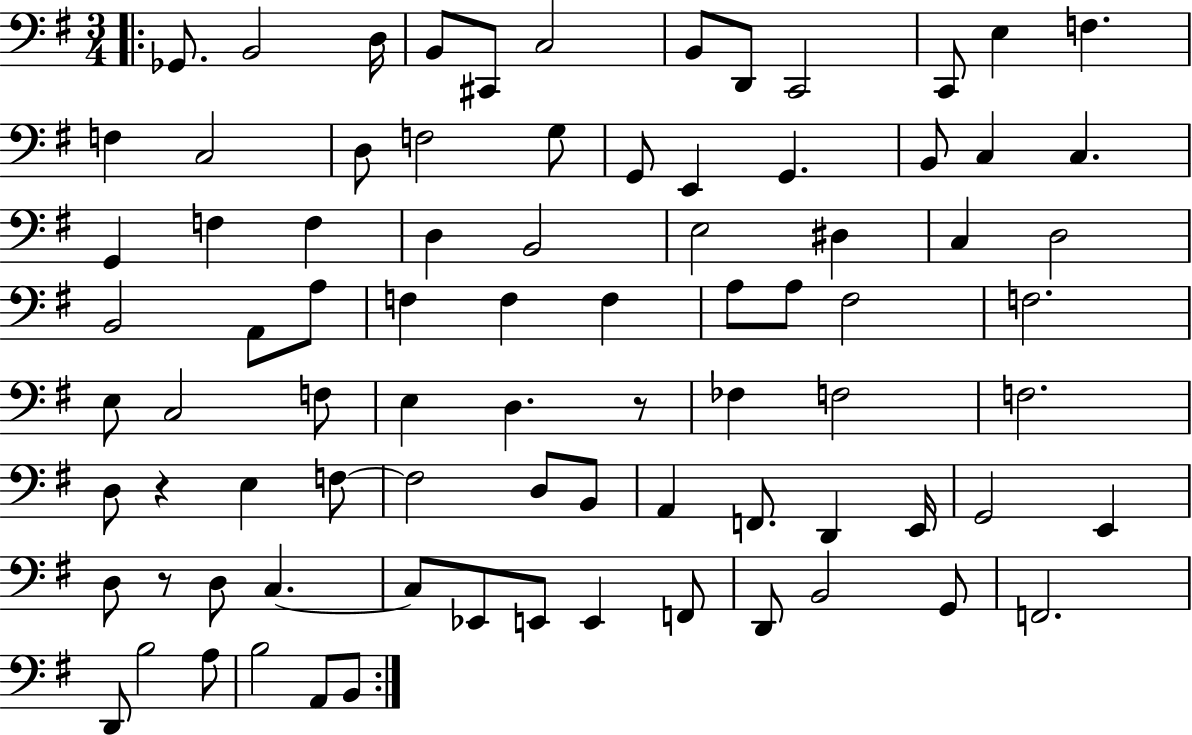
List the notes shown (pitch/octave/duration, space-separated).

Gb2/e. B2/h D3/s B2/e C#2/e C3/h B2/e D2/e C2/h C2/e E3/q F3/q. F3/q C3/h D3/e F3/h G3/e G2/e E2/q G2/q. B2/e C3/q C3/q. G2/q F3/q F3/q D3/q B2/h E3/h D#3/q C3/q D3/h B2/h A2/e A3/e F3/q F3/q F3/q A3/e A3/e F#3/h F3/h. E3/e C3/h F3/e E3/q D3/q. R/e Fb3/q F3/h F3/h. D3/e R/q E3/q F3/e F3/h D3/e B2/e A2/q F2/e. D2/q E2/s G2/h E2/q D3/e R/e D3/e C3/q. C3/e Eb2/e E2/e E2/q F2/e D2/e B2/h G2/e F2/h. D2/e B3/h A3/e B3/h A2/e B2/e